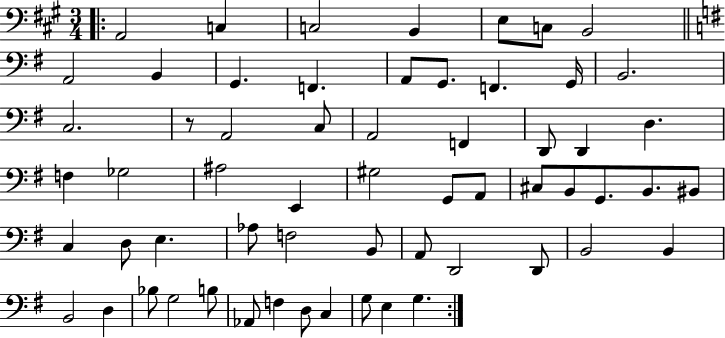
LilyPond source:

{
  \clef bass
  \numericTimeSignature
  \time 3/4
  \key a \major
  \repeat volta 2 { \bar ".|:" a,2 c4 | c2 b,4 | e8 c8 b,2 | \bar "||" \break \key e \minor a,2 b,4 | g,4. f,4. | a,8 g,8. f,4. g,16 | b,2. | \break c2. | r8 a,2 c8 | a,2 f,4 | d,8 d,4 d4. | \break f4 ges2 | ais2 e,4 | gis2 g,8 a,8 | cis8 b,8 g,8. b,8. bis,8 | \break c4 d8 e4. | aes8 f2 b,8 | a,8 d,2 d,8 | b,2 b,4 | \break b,2 d4 | bes8 g2 b8 | aes,8 f4 d8 c4 | g8 e4 g4. | \break }
}